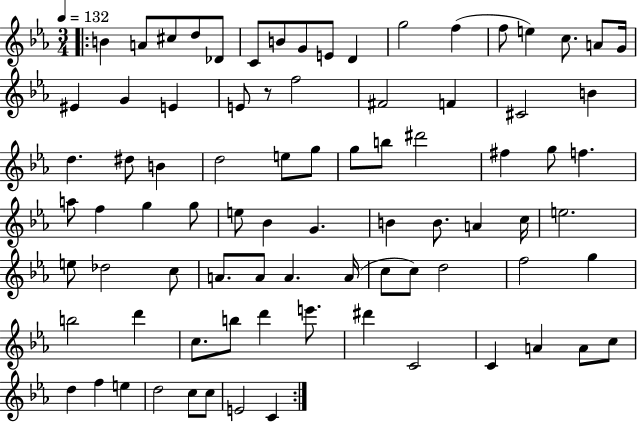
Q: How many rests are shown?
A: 1